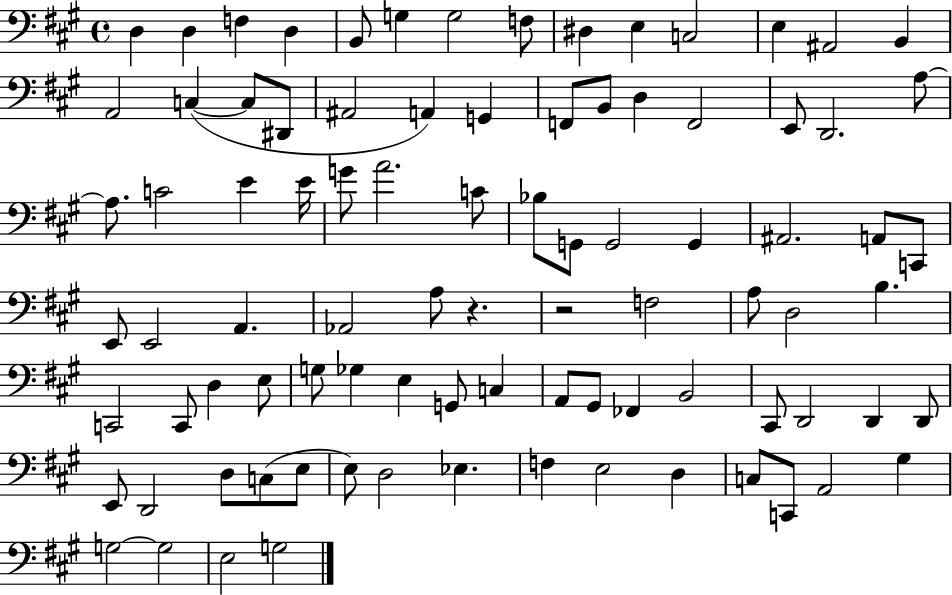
{
  \clef bass
  \time 4/4
  \defaultTimeSignature
  \key a \major
  d4 d4 f4 d4 | b,8 g4 g2 f8 | dis4 e4 c2 | e4 ais,2 b,4 | \break a,2 c4~( c8 dis,8 | ais,2 a,4) g,4 | f,8 b,8 d4 f,2 | e,8 d,2. a8~ | \break a8. c'2 e'4 e'16 | g'8 a'2. c'8 | bes8 g,8 g,2 g,4 | ais,2. a,8 c,8 | \break e,8 e,2 a,4. | aes,2 a8 r4. | r2 f2 | a8 d2 b4. | \break c,2 c,8 d4 e8 | g8 ges4 e4 g,8 c4 | a,8 gis,8 fes,4 b,2 | cis,8 d,2 d,4 d,8 | \break e,8 d,2 d8 c8( e8 | e8) d2 ees4. | f4 e2 d4 | c8 c,8 a,2 gis4 | \break g2~ g2 | e2 g2 | \bar "|."
}